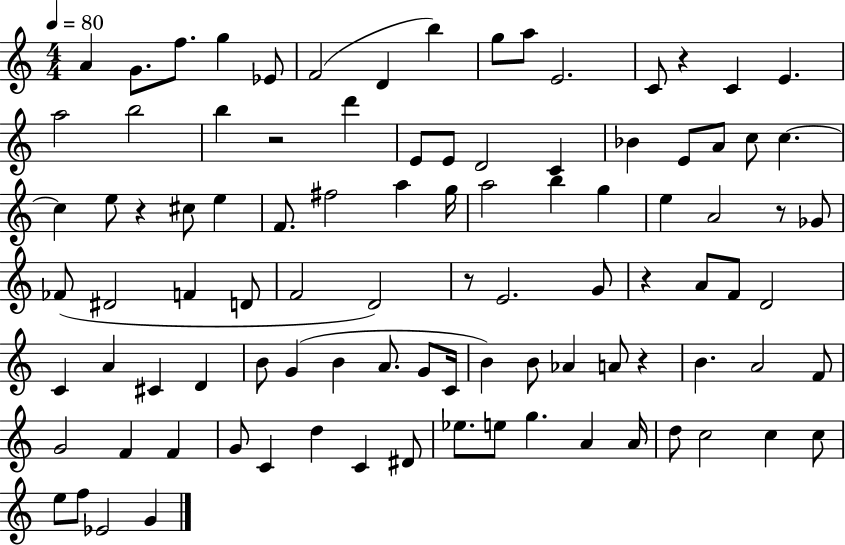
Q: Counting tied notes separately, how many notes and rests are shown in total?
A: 97